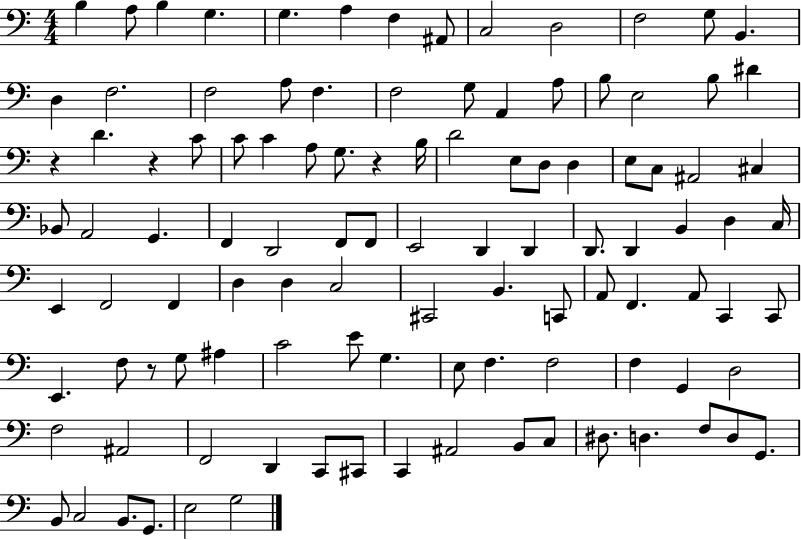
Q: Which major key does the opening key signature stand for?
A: C major